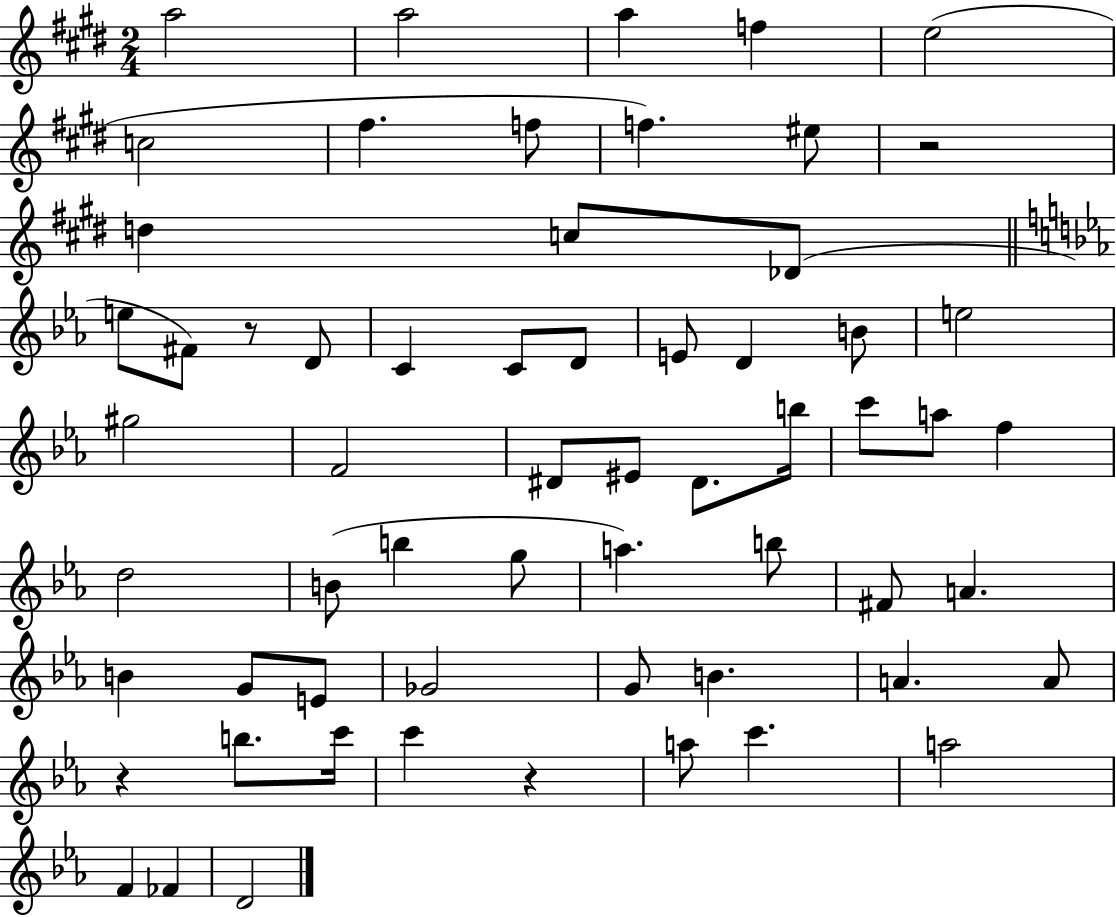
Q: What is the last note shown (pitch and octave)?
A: D4